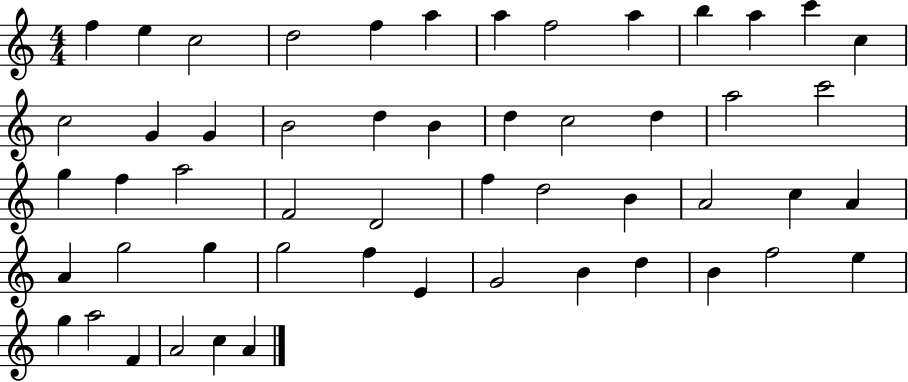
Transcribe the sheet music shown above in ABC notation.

X:1
T:
M:4/4
L:1/8
K:C
f2 e2 c4 | d4 f2 a2 | a2 f4 a2 | b2 a2 c'2 c2 |
c4 G2 G2 | B4 d2 B2 | d2 c4 d2 | a4 c'4 |
g2 f2 a4 | F4 D4 | f2 d4 B2 | A4 c2 A2 |
A2 g4 g2 | g4 f2 E2 | G4 B2 d2 | B2 f4 e2 |
g2 a4 F2 | A4 c2 A2 |]